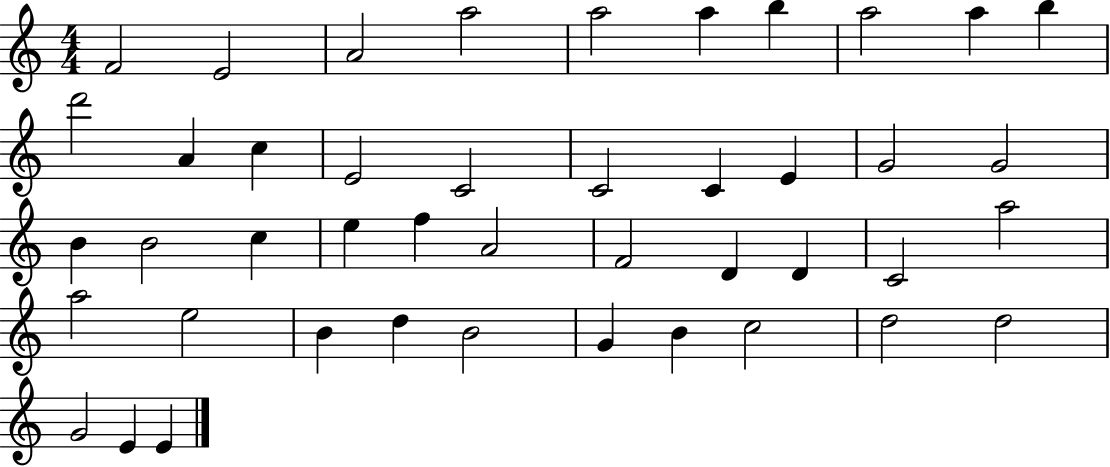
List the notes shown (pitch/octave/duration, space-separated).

F4/h E4/h A4/h A5/h A5/h A5/q B5/q A5/h A5/q B5/q D6/h A4/q C5/q E4/h C4/h C4/h C4/q E4/q G4/h G4/h B4/q B4/h C5/q E5/q F5/q A4/h F4/h D4/q D4/q C4/h A5/h A5/h E5/h B4/q D5/q B4/h G4/q B4/q C5/h D5/h D5/h G4/h E4/q E4/q